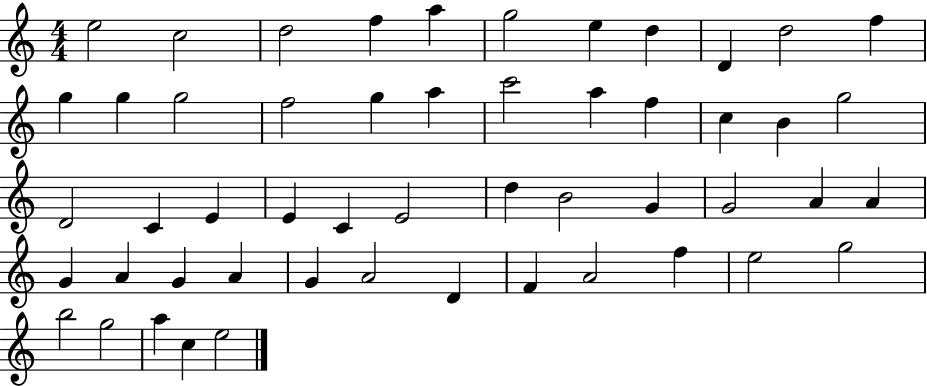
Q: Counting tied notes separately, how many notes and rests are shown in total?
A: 52